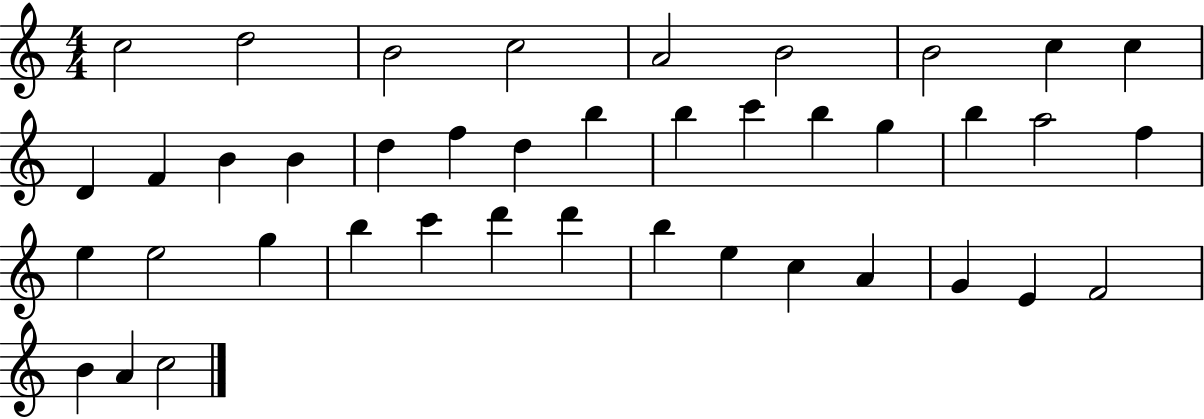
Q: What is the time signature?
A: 4/4